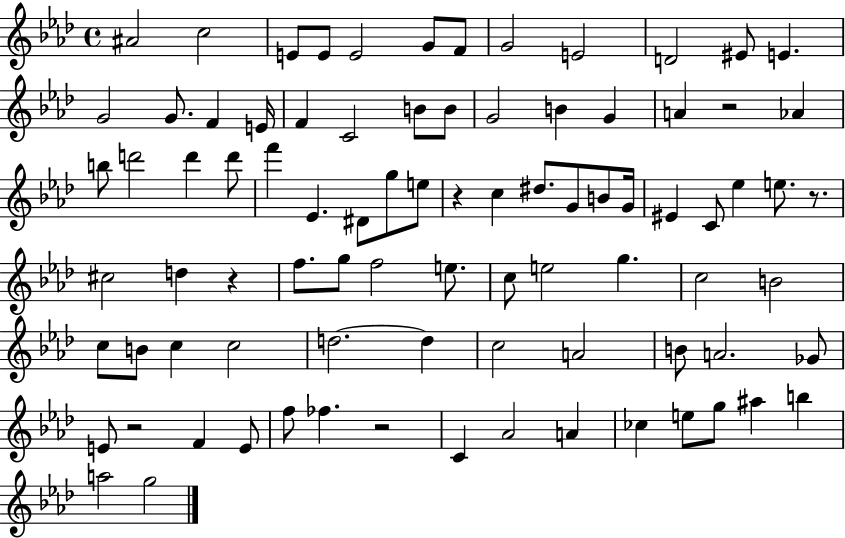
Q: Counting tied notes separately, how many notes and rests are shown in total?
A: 86